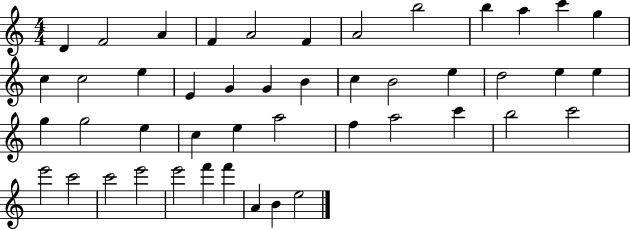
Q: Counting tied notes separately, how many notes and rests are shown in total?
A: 46